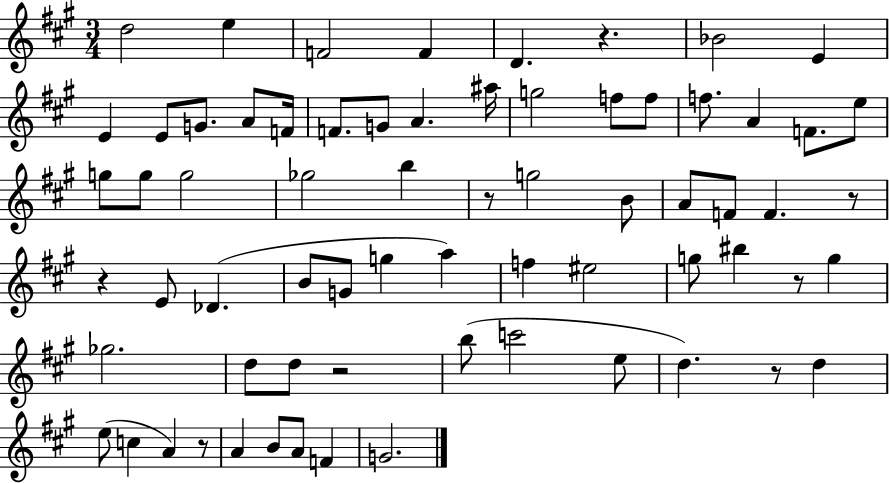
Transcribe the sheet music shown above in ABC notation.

X:1
T:
M:3/4
L:1/8
K:A
d4 e2 | =F4 =F2 | D3 z3 | _B4 E2 |
E2 E =G3/2 A =F/2 | =F3/2 =G A3 ^a/2 | =g4 =f =f | =f3/2 A2 =F3/2 e |
=g =g =g4 | _g4 b2 | z =g4 B | A =F =F3 z |
z2 E (_D3 | B =G =g2 a2) | =f2 ^e4 | =g ^b2 z =g2 |
_g6 | d d z4 | (b =c'4 e | d3) z d2 |
(e =c2 A2) z | A2 B A =F2 | =G6 |]